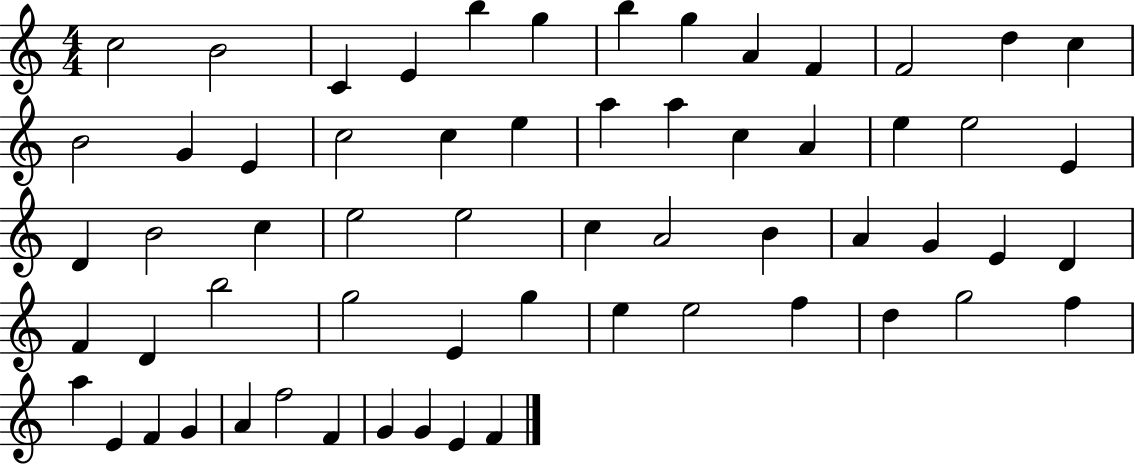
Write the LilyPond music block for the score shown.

{
  \clef treble
  \numericTimeSignature
  \time 4/4
  \key c \major
  c''2 b'2 | c'4 e'4 b''4 g''4 | b''4 g''4 a'4 f'4 | f'2 d''4 c''4 | \break b'2 g'4 e'4 | c''2 c''4 e''4 | a''4 a''4 c''4 a'4 | e''4 e''2 e'4 | \break d'4 b'2 c''4 | e''2 e''2 | c''4 a'2 b'4 | a'4 g'4 e'4 d'4 | \break f'4 d'4 b''2 | g''2 e'4 g''4 | e''4 e''2 f''4 | d''4 g''2 f''4 | \break a''4 e'4 f'4 g'4 | a'4 f''2 f'4 | g'4 g'4 e'4 f'4 | \bar "|."
}